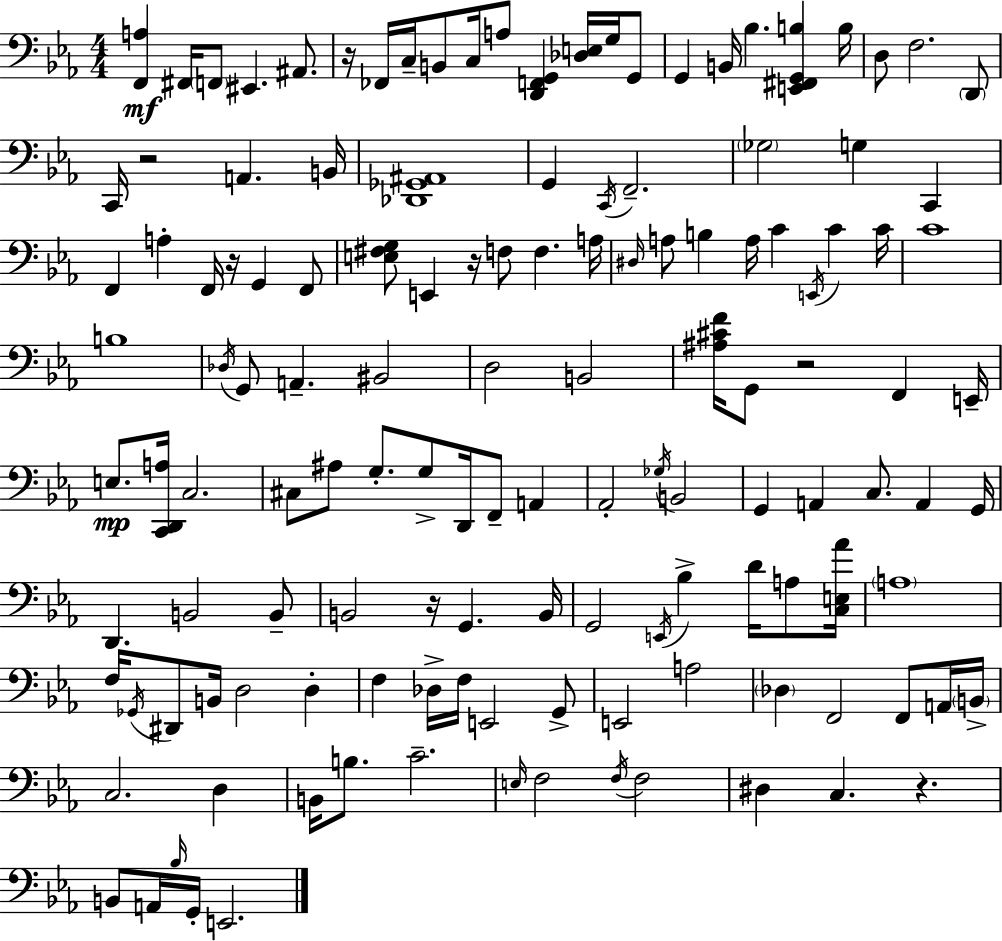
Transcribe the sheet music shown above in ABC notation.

X:1
T:
M:4/4
L:1/8
K:Cm clef=bass
!mf![F,,=A,]2 ^F,,/2 =F,, ^E,,3 ^A,,3/2 | z/2 _F,,/2 !tenuto!C,/2 =B,, C,/2 =A, [D,,=F,,G,,]2 [_D,=E,]/2 G,/2 G,, | G,,2 =B,,/2 _B,3 [=E,,^F,,G,,=B,]2 =B,/2 | D, F,6 D,, |
C,,/2 z4 =A,,3 =B,,/2 | [_D,,_G,,^A,,]8 | G,,2 {/C,,/2} !tenuto!F,,6 | _G,4 =G,2 C,,2 |
F,,2 .=A,2 F,,/2 z/2 G,,2 F,, | [=E,^F,G,] =E,,2 z/2 =F, =F,3 =A,/2 | {^D,/2} =A, =B,2 =A,/2 C2 {/=E,,/2} C2 C/2 | C8 |
=B,8 | {/_D,/2} G,, !tenuto!=A,,3 ^B,,4 | D,4 =B,,4 | [^A,^CF]/2 G,, z4 F,,2 !tenuto!=E,,/2 |
!mp!=E,3/2 [C,,D,,=A,]/2 C,6 | ^C, ^A, .G,3/2 !accent!G, D,,/2 !tenuto!F,, =A,,2 | .A,,4 {/_G,/2} =B,,4 | G,,2 =A,,2 C,3/2 =A,,2 G,,/2 |
D,,3 =B,,4 !tenuto!=B,, | =B,,4 z/2 G,,3 =B,,/2 | G,,4 {/=E,,/2} !accent!B,2 D/2 =A, [C,=E,_A]/2 | =A,8 |
F,/2 {/_G,,/2} ^D,, =B,,/2 =D,4 .=D,2 | F,2 !accent!_D,/2 F,/2 =E,,4 !accent!G,, | =E,,4 =A,4 | _D,2 F,,4 F,, =A,,/2 !accent!=B,,/2 |
C,6 D,2 | =B,,/2 =B,3/2 !tenuto!C6 | {=E,/2} F,4 {/F,/2} F,4 | ^D,2 C,3 z3 |
=B,, =A,,/2 {_B,/2} .G,,/2 =E,,6 |]